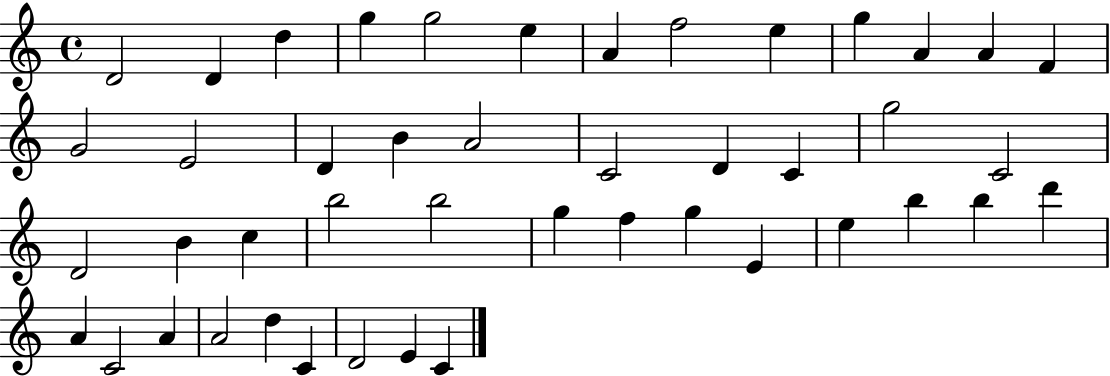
D4/h D4/q D5/q G5/q G5/h E5/q A4/q F5/h E5/q G5/q A4/q A4/q F4/q G4/h E4/h D4/q B4/q A4/h C4/h D4/q C4/q G5/h C4/h D4/h B4/q C5/q B5/h B5/h G5/q F5/q G5/q E4/q E5/q B5/q B5/q D6/q A4/q C4/h A4/q A4/h D5/q C4/q D4/h E4/q C4/q